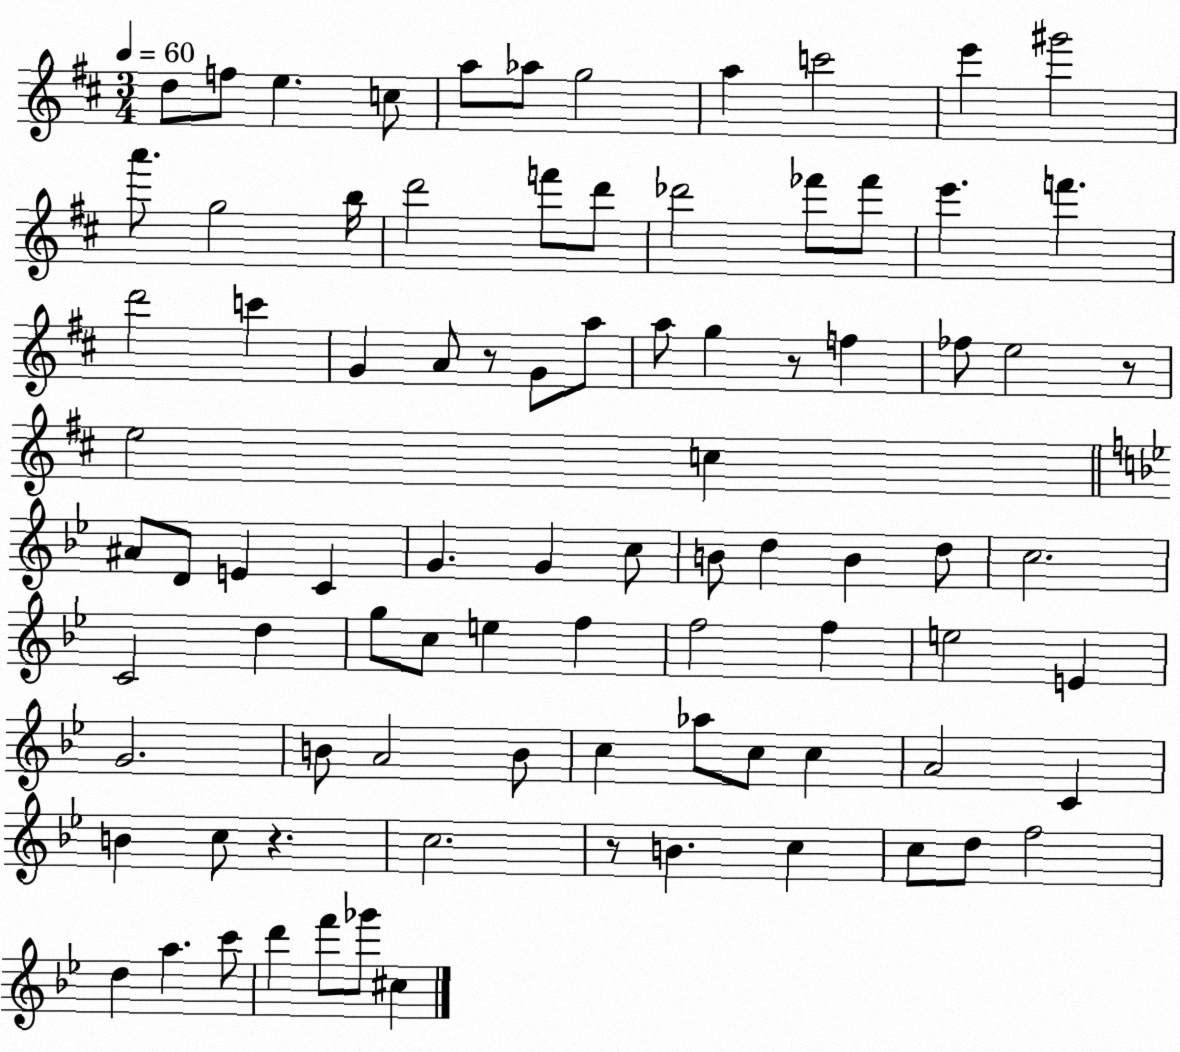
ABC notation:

X:1
T:
M:3/4
L:1/8
Q:1/4=60
K:D
d =f e3 =c | a _a g4 | a2 =c'4 | e'2 ^g'4 |
a'3/2 g4 b/2 | d'4 =f' d' | _d'4 _f' _f' | e'3 =f'3 |
d'4 =c'2 | G2 A z G a | a g2 z =f2 | _f e4 z |
e4 =c2 ||
K:Gm
^A D =E2 C2 | G3 G2 c | =B d2 =B2 d | c6 |
C4 d2 | g c =e2 f2 | f4 f2 | =e4 =E2 |
G6 | =B A4 =B | c2 _a c c2 | A4 C2 |
=B2 c z3 | c6 | z =B3 c2 | c d f4 |
d2 a3 c' | d'2 f' _g' ^c2 |]